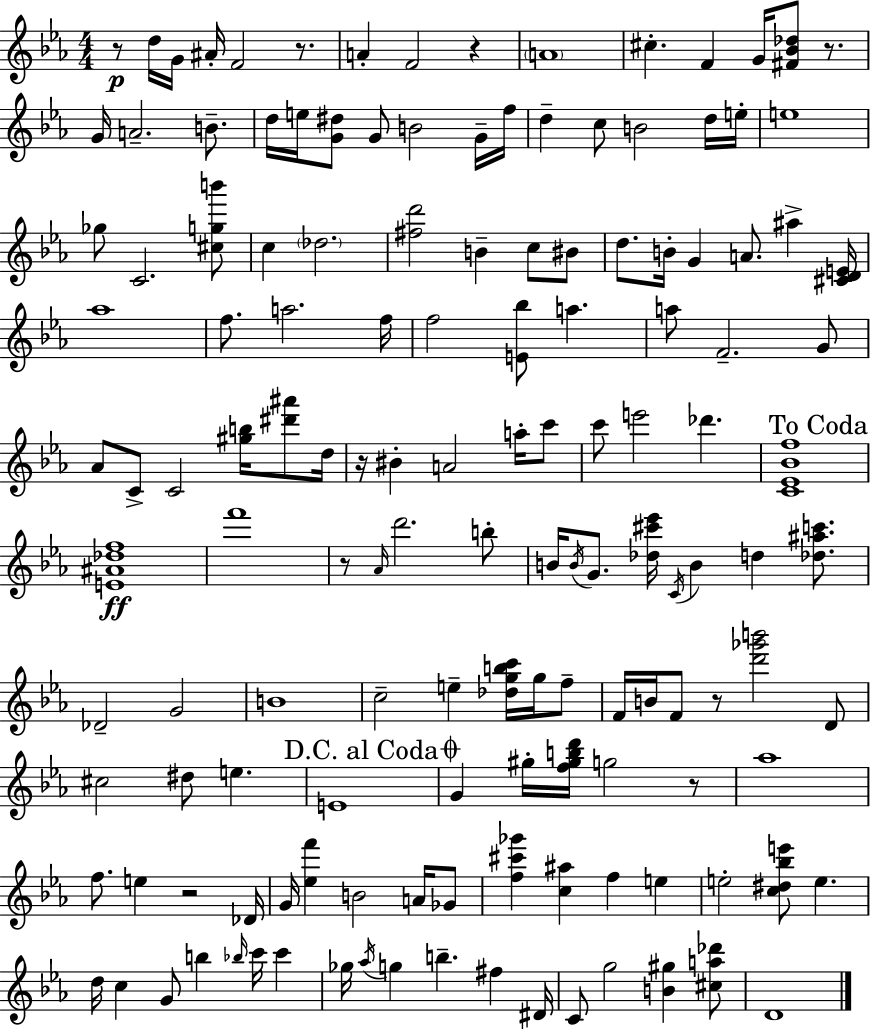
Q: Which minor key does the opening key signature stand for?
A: C minor